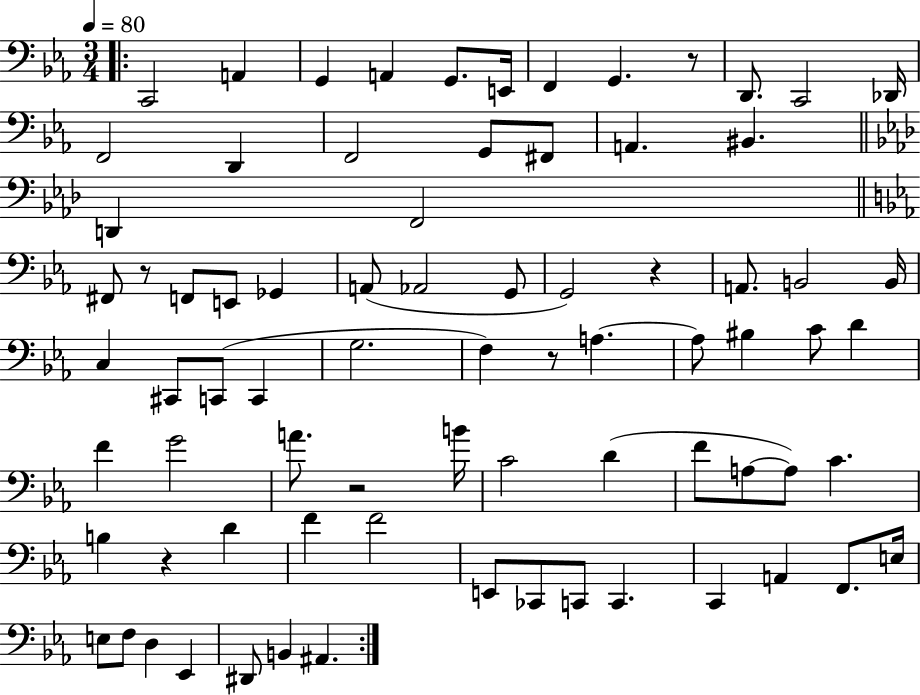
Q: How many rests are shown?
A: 6